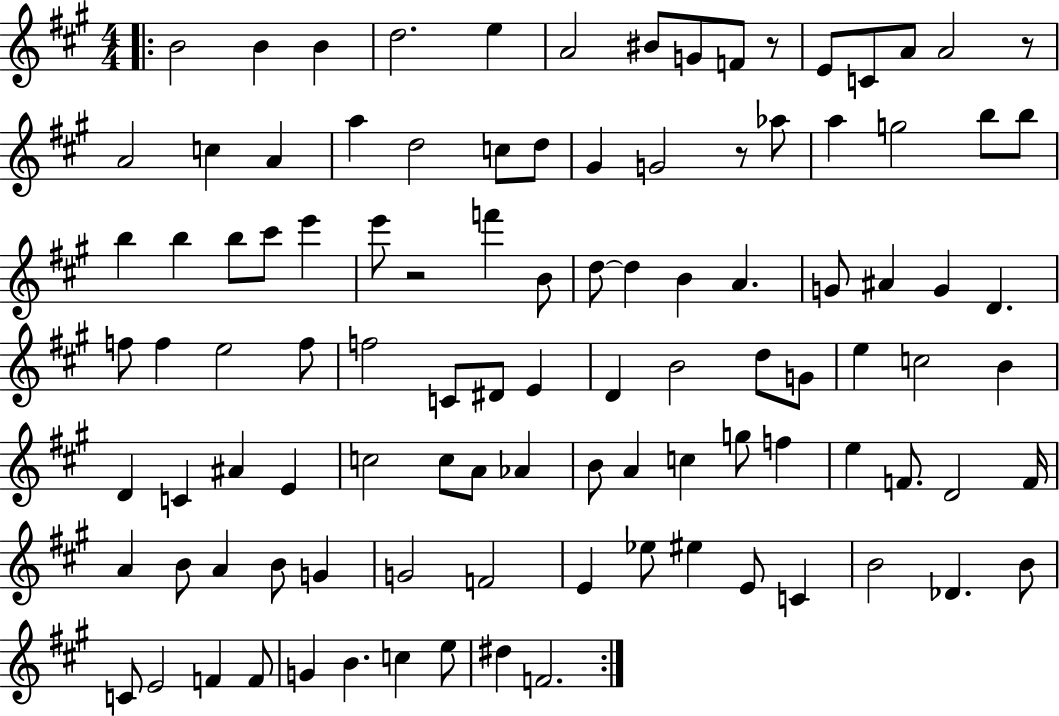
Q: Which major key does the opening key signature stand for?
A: A major